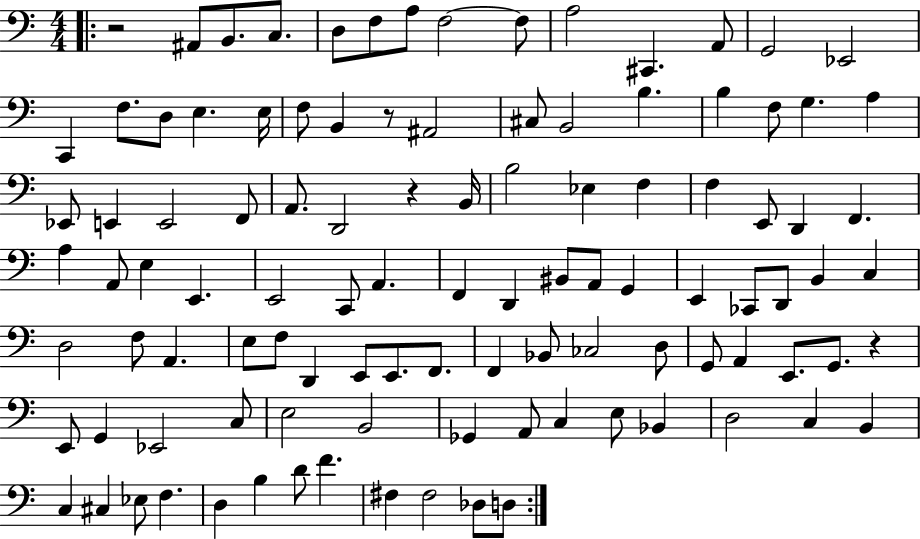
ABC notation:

X:1
T:
M:4/4
L:1/8
K:C clef=bass
|: z4 ^A,, B,,3/2 C,3/2 | D, F, A, F,4- F, | A,4 ^C,,3 A,, | G,,4 _E,,4 |
C,,2 F,3/2 D, E,3 E,/2 | F, B,,2 z ^A,,4 | ^C, B,,4 B,3 | B,2 F, G,3 A,2 |
_E,, =E,,2 =E,,4 F,, | A,,3/2 D,,4 z2 B,,/2 | B,4 _E,2 F,2 | F,2 E,, D,,2 F,,3 |
A,2 A,, E,2 E,,3 | E,,4 C,, A,,3 | F,,2 D,,2 ^B,, A,, G,,2 | E,,2 _C,, D,, B,,2 =C,2 |
D,4 F, A,,3 | E, F, D,,2 E,, E,,3/2 F,,3/2 | F,,2 _B,, _C,4 D, | G,, A,,2 E,,3/2 G,,3/2 z2 |
E,, G,,2 _E,,4 C, | E,4 B,,4 | _G,,2 A,, C,2 E, _B,,2 | D,4 C,2 B,,2 |
C,2 ^C,2 _E, F,3 | D,2 B,2 D F3 | ^F,2 ^F,4 _D, =D, :|